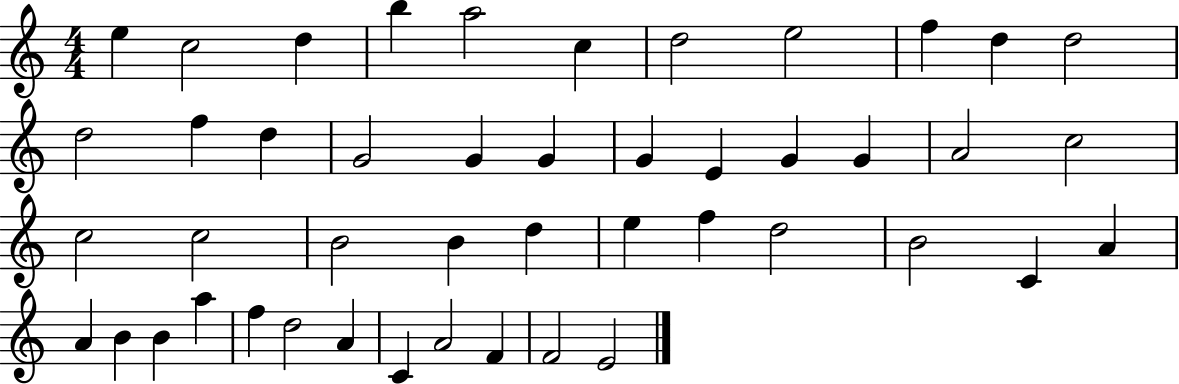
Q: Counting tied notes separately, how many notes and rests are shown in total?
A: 46